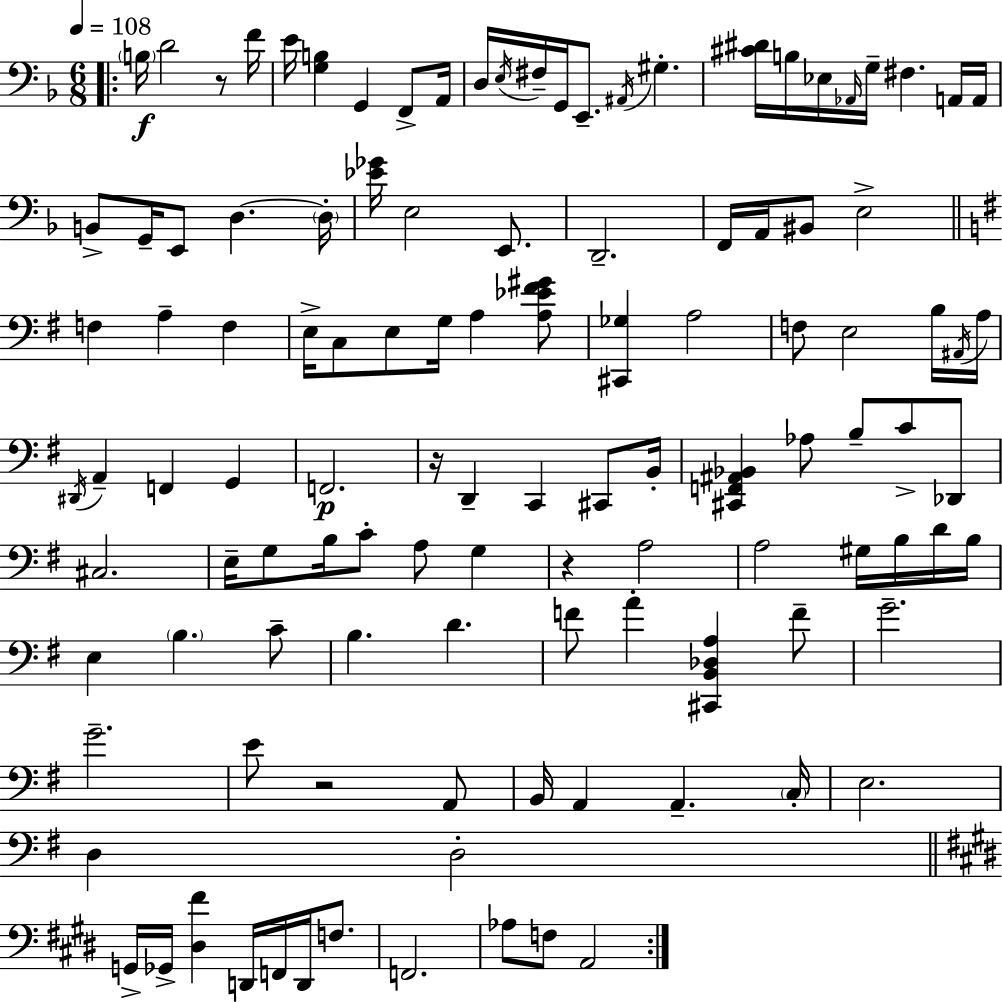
X:1
T:
M:6/8
L:1/8
Q:1/4=108
K:F clef=bass
|: !f!=B,/2 D4 z F/2 | E/2 [G,=B,]2 G,,2 !accent!F,, A,,/2 | D,/2 {/E,/2} !tenuto!^F,/2 G,,/2 !tenuto!E,,3/2 {/^A,,/2} .^G,3 | [^C^D]/2 =B,/2 _E,/2 {_A,,/2} !tenuto!G,/2 ^F,3 =A,,/2 =A,,/2 |
!accent!=B,, !tenuto!G,,/2 E,, D,3- .D,/2 | [_E_G]/2 =E,4 =E,,3/2 | !tenuto!D,,6 | F,,/2 A,,/2 ^B,, !accent!E,4 ||
K:G clef=bass
=F,2 !tenuto!A,2 =F,2 | !accent!E,/2 C, E, G,/2 A,2 [A,_EF^G] | [^C,,_G,]2 A,4 | =F, E,4 B,/2 {/^A,,/2} =A,/2 |
{/^D,,/2} !tenuto!A,,2 =F,,2 G,,2 | !p!=F,,6 | z/2 !tenuto!D,,2 C,,2 ^C,, .B,,/2 | [^C,,=F,,^A,,_B,,]2 _A, !tenuto!=B, !accent!=C _D,, |
^C,6 | !tenuto!E,/2 G, B,/2 .C A, G,2 | z2 A,4 | A,4 ^G,/2 B,/2 D/2 B,/2 |
E,2 B,3 !tenuto!C | B,3 D3 | =F .A2 [^C,,B,,_D,A,]2 !tenuto!=F | !tenuto!G6 |
!tenuto!G6 | E z4 A,, | B,,/2 A,,2 !tenuto!A,,3 .C,/2 | E,6 |
D,2 .D,4 ||
K:E clef=bass
!accent!=G,,/2 !accent!_G,,/2 [D,F]2 =D,,/2 =F,,/2 =D,,/2 =F,3/2 | =F,,6 | _A, =F, =A,,4 :|